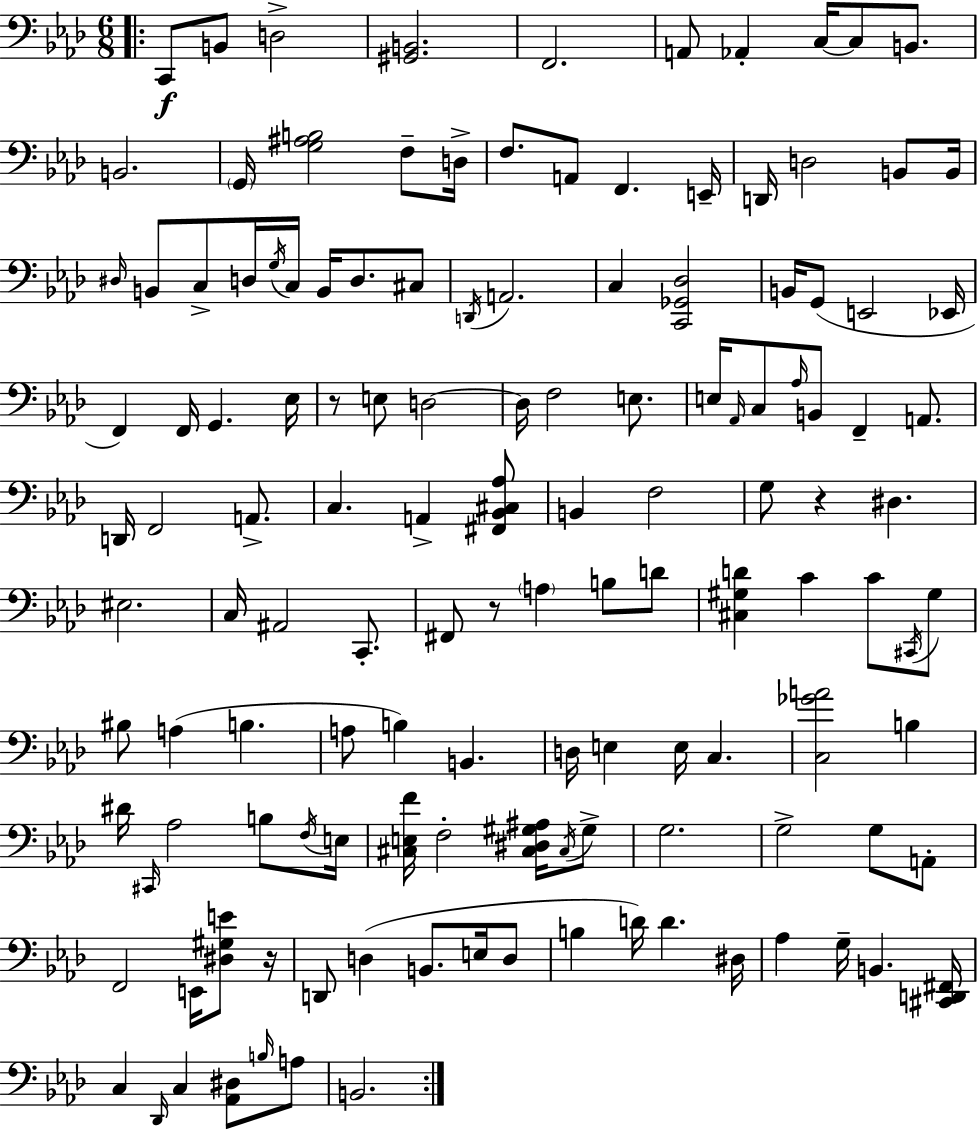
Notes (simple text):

C2/e B2/e D3/h [G#2,B2]/h. F2/h. A2/e Ab2/q C3/s C3/e B2/e. B2/h. G2/s [G3,A#3,B3]/h F3/e D3/s F3/e. A2/e F2/q. E2/s D2/s D3/h B2/e B2/s {D#3/s} B2/e C3/e D3/s {G3/s} C3/s B2/s D3/e. C#3/e {D2/s} A2/h. C3/q [C2,Gb2,Db3]/h B2/s G2/e E2/h Eb2/s F2/q F2/s G2/q. Eb3/s R/e E3/e D3/h D3/s F3/h E3/e. E3/s {Ab2/s} C3/e {Ab3/s} B2/e F2/q A2/e. D2/s F2/h A2/e. C3/q. A2/q [F#2,Bb2,C#3,Ab3]/e B2/q F3/h G3/e R/q D#3/q. E#3/h. C3/s A#2/h C2/e. F#2/e R/e A3/q B3/e D4/e [C#3,G#3,D4]/q C4/q C4/e {C#2/s} G#3/e B#3/e A3/q B3/q. A3/e B3/q B2/q. D3/s E3/q E3/s C3/q. [C3,Gb4,A4]/h B3/q D#4/s {C#2/s} Ab3/h B3/e {F3/s} E3/s [C#3,E3,F4]/s F3/h [C#3,D#3,G#3,A#3]/s {C#3/s} G#3/e G3/h. G3/h G3/e A2/e F2/h E2/s [D#3,G#3,E4]/e R/s D2/e D3/q B2/e. E3/s D3/e B3/q D4/s D4/q. D#3/s Ab3/q G3/s B2/q. [C#2,D2,F#2]/s C3/q {Db2/s} C3/q [Ab2,D#3]/e {B3/s} A3/e B2/h.